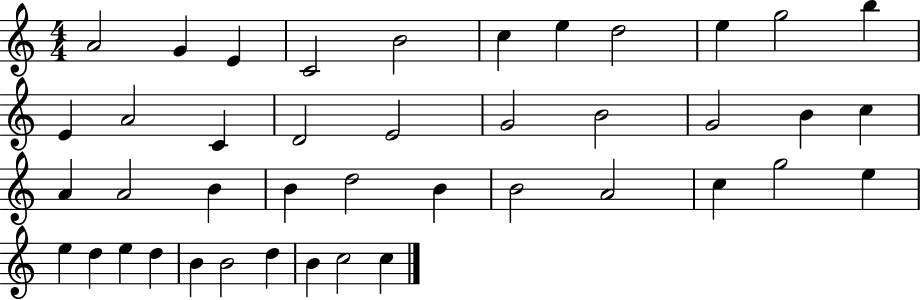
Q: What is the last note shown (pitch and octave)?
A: C5